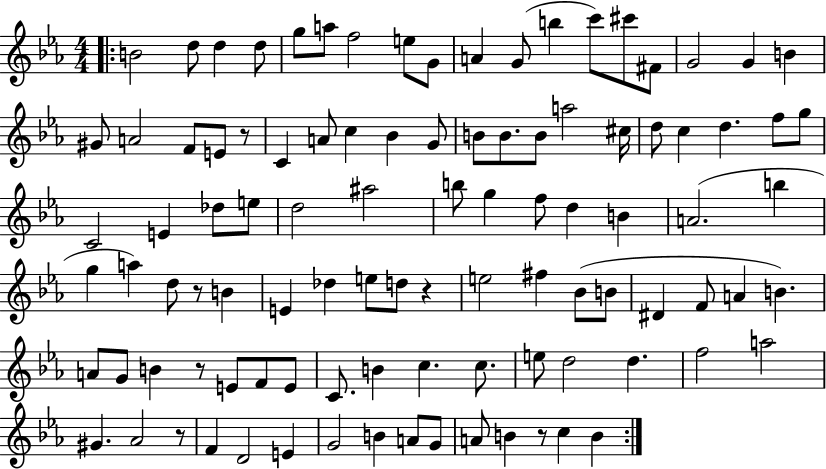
B4/h D5/e D5/q D5/e G5/e A5/e F5/h E5/e G4/e A4/q G4/e B5/q C6/e C#6/e F#4/e G4/h G4/q B4/q G#4/e A4/h F4/e E4/e R/e C4/q A4/e C5/q Bb4/q G4/e B4/e B4/e. B4/e A5/h C#5/s D5/e C5/q D5/q. F5/e G5/e C4/h E4/q Db5/e E5/e D5/h A#5/h B5/e G5/q F5/e D5/q B4/q A4/h. B5/q G5/q A5/q D5/e R/e B4/q E4/q Db5/q E5/e D5/e R/q E5/h F#5/q Bb4/e B4/e D#4/q F4/e A4/q B4/q. A4/e G4/e B4/q R/e E4/e F4/e E4/e C4/e. B4/q C5/q. C5/e. E5/e D5/h D5/q. F5/h A5/h G#4/q. Ab4/h R/e F4/q D4/h E4/q G4/h B4/q A4/e G4/e A4/e B4/q R/e C5/q B4/q